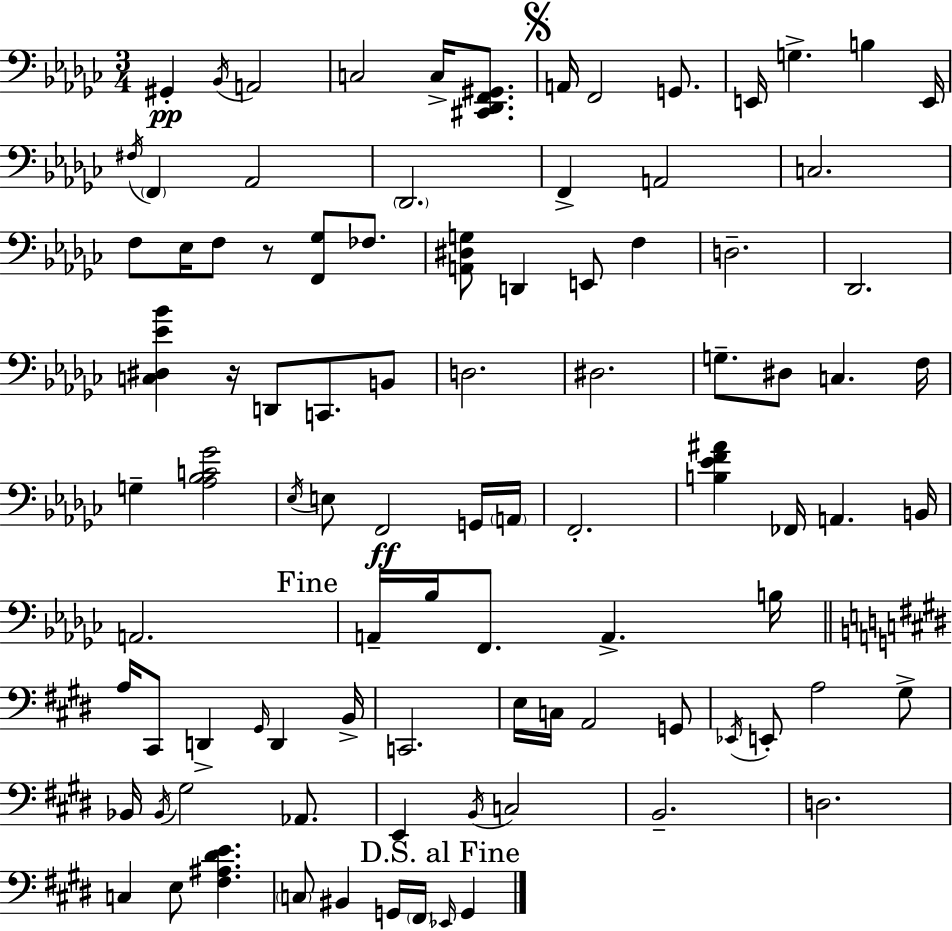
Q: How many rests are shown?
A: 2